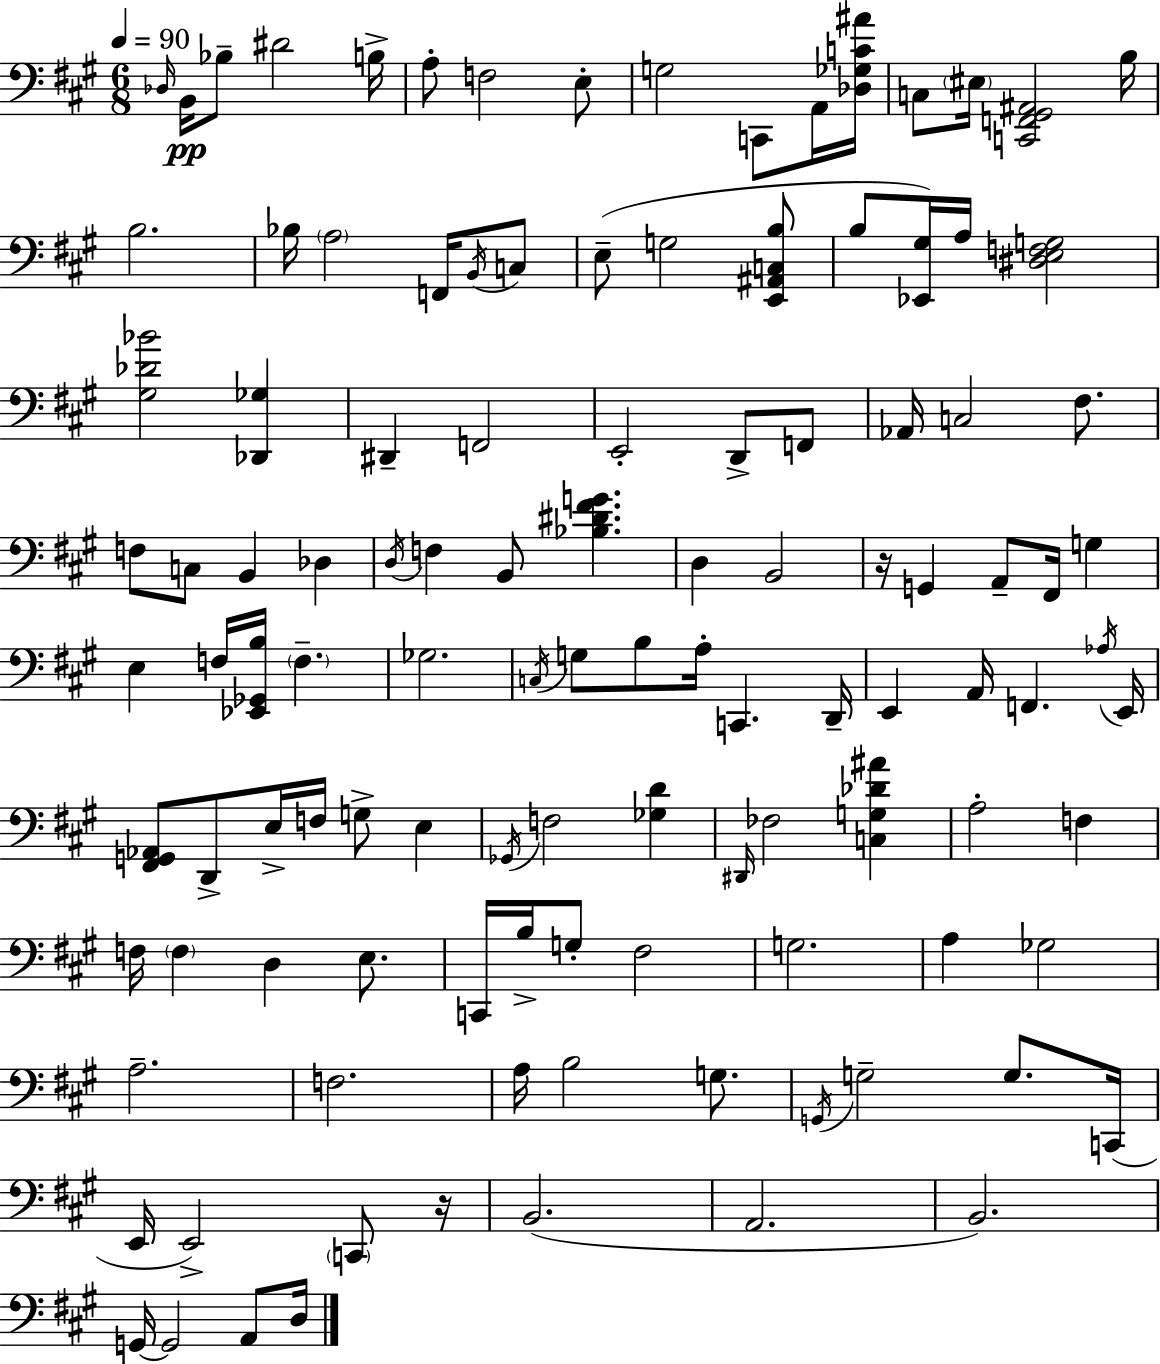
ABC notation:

X:1
T:
M:6/8
L:1/8
Q:1/4=90
K:A clef=bass
{_D,/2} !pp!B,,/2 !tenuto!_B, ^D4 !accent!=B,/2 | .A, =F,4 .E, | =G,4 =C,, A,,/2 [_D,_G,=C^A]/2 | =C, ^E,/2 [=C,,=F,,G,,^A,,]4 B,/2 |
B,6 | _B,/2 A,4 =F,,/2 {/=B,,/2} =C, | (!tenuto!E, =G,4 [E,,^A,,=C,B,] | B, [_E,,G,]/2) A,/2 [^D,=E,=F,=G,]4 |
[G,_D_B]4 [_D,,_G,]2 | !tenuto!^D,,2 =F,,4 | .E,,4 !accent!D,, =F,, | _A,,/2 =C,4 F,3/2 |
=F, =C, B,,2 _D,2 | {/D,/2} =F,2 B,, [_B,^D^F=G]3 | D,2 B,,4 | z/2 =G,,2 !tenuto!A,, F,,/2 =G,2 |
E,2 =F,/2 [_E,,_G,,B,]/2 !tenuto!=F,3 | _G,6 | {/=C,/2} =G, B, .A,/2 =C,,3 !tenuto!D,,/2 | E,,2 A,,/2 =F,,3 {/_A,/2} E,,/2 |
[F,,=G,,_A,,] !accent!D,, !accent!E,/2 =F,/2 !accent!=G, E,2 | {/_G,,/2} =F,4 [_G,D]2 | {^D,,/2} _F,4 [=C,=G,_D^A]2 | .A,4 =F,2 |
=F,/2 =F,2 D,2 E,3/2 | =C,,/2 !accent!B,/2 .=G, F,4 | =G,6 | A,2 _G,4 |
!tenuto!A,6 | =F,6 | A,/2 B,4 =G,3/2 | {/=G,,/2} !tenuto!=G,4 =G,3/2 (=C,,/2 |
E,,/2 !accent!E,,4) =C,, z/2 | (B,,6 | A,,6 | B,,6) |
=G,,/2- =G,,4 A,, D,/2 |]